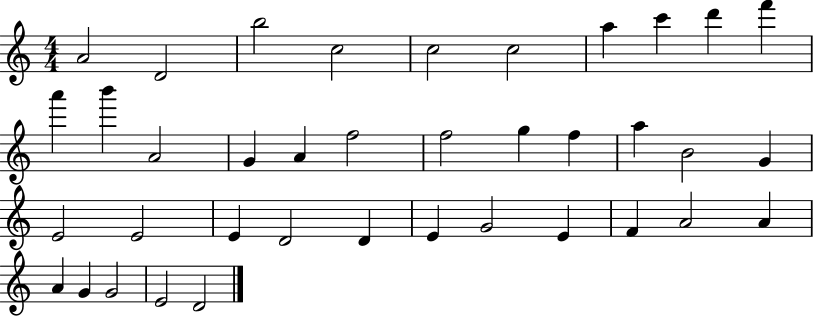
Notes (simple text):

A4/h D4/h B5/h C5/h C5/h C5/h A5/q C6/q D6/q F6/q A6/q B6/q A4/h G4/q A4/q F5/h F5/h G5/q F5/q A5/q B4/h G4/q E4/h E4/h E4/q D4/h D4/q E4/q G4/h E4/q F4/q A4/h A4/q A4/q G4/q G4/h E4/h D4/h